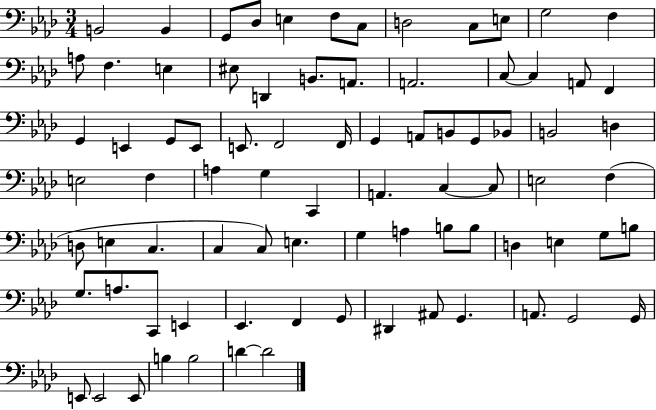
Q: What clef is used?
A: bass